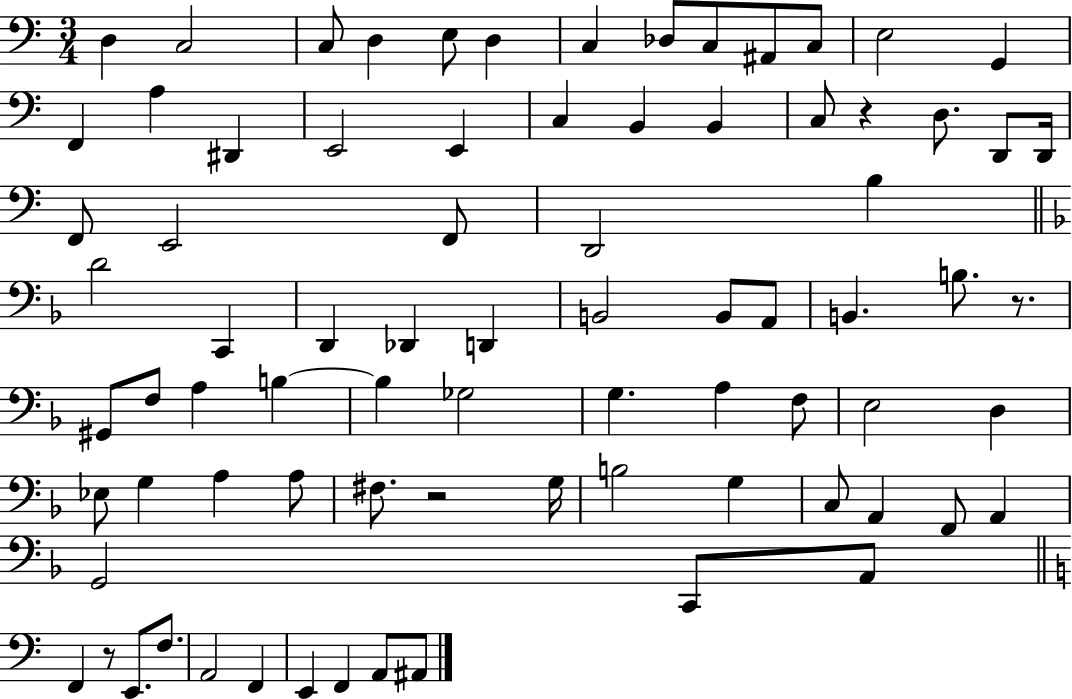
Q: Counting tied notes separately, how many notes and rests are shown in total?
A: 79